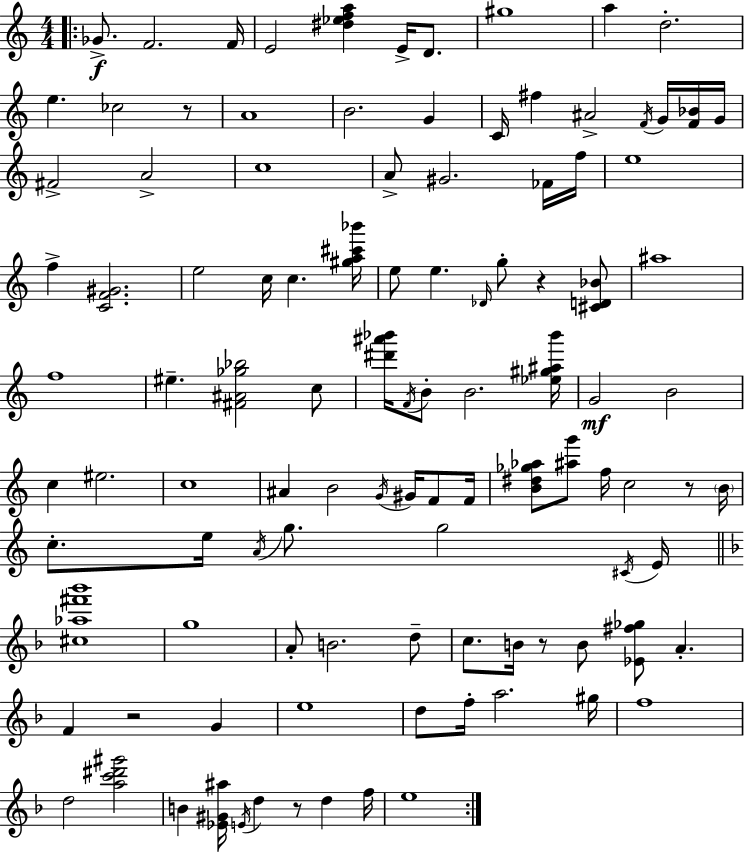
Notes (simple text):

Gb4/e. F4/h. F4/s E4/h [D#5,Eb5,F5,A5]/q E4/s D4/e. G#5/w A5/q D5/h. E5/q. Cb5/h R/e A4/w B4/h. G4/q C4/s F#5/q A#4/h {F4/s} G4/s [F4,Bb4]/s G4/s F#4/h A4/h C5/w A4/e G#4/h. Fb4/s F5/s E5/w F5/q [C4,F4,G#4]/h. E5/h C5/s C5/q. [G#5,A5,C#6,Bb6]/s E5/e E5/q. {Db4/s} G5/e R/q [C#4,D4,Bb4]/e A#5/w F5/w E#5/q. [F#4,A#4,Gb5,Bb5]/h C5/e [D#6,A#6,Bb6]/s {F4/s} B4/e B4/h. [Eb5,G#5,A#5,Bb6]/s G4/h B4/h C5/q E#5/h. C5/w A#4/q B4/h {G4/s} G#4/s F4/e F4/s [B4,D#5,Gb5,Ab5]/e [A#5,G6]/e F5/s C5/h R/e B4/s C5/e. E5/s {A4/s} G5/e. G5/h {C#4/s} E4/s [C#5,Ab5,F#6,Bb6]/w G5/w A4/e B4/h. D5/e C5/e. B4/s R/e B4/e [Eb4,F#5,Gb5]/e A4/q. F4/q R/h G4/q E5/w D5/e F5/s A5/h. G#5/s F5/w D5/h [A5,C6,D#6,G#6]/h B4/q [Eb4,G#4,A#5]/s {E4/s} D5/q R/e D5/q F5/s E5/w